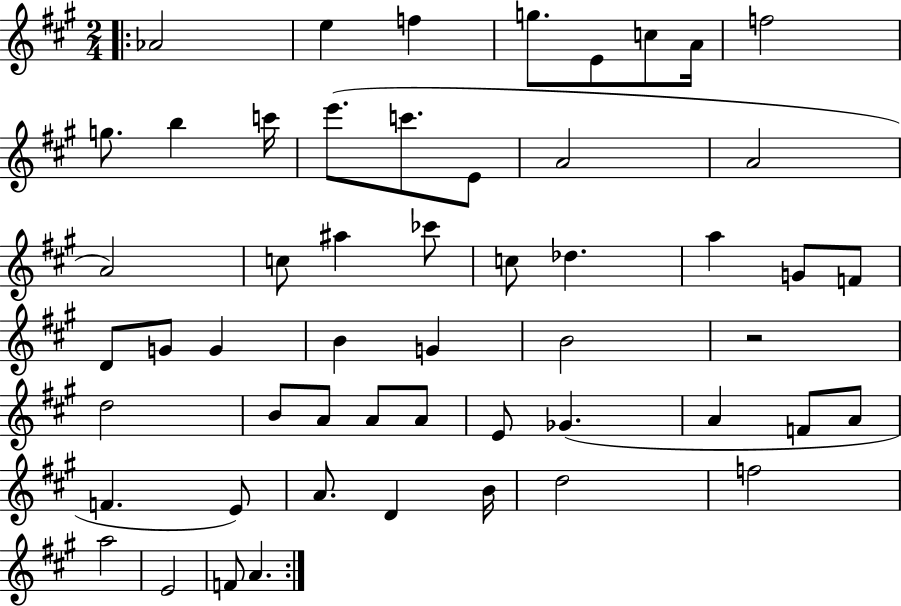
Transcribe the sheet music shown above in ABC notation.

X:1
T:
M:2/4
L:1/8
K:A
|: _A4 | e2 =f2 | =g3/2 E =c A/2 | =f4 |
=g3/2 b2 =c'/2 | (e'3/2 =c'3/2 E | A4 | A4 |
A4) | =c ^a2 _c' | =c _d3 | a2 =G =F |
D =G =G2 | B2 =G2 | B4 | z4 |
d4 | B A A A | E (_G3 | A2 =F A |
=F3 E) | A3/2 D2 B/2 | d4 | =f4 |
a4 | E4 | =F A3 :|